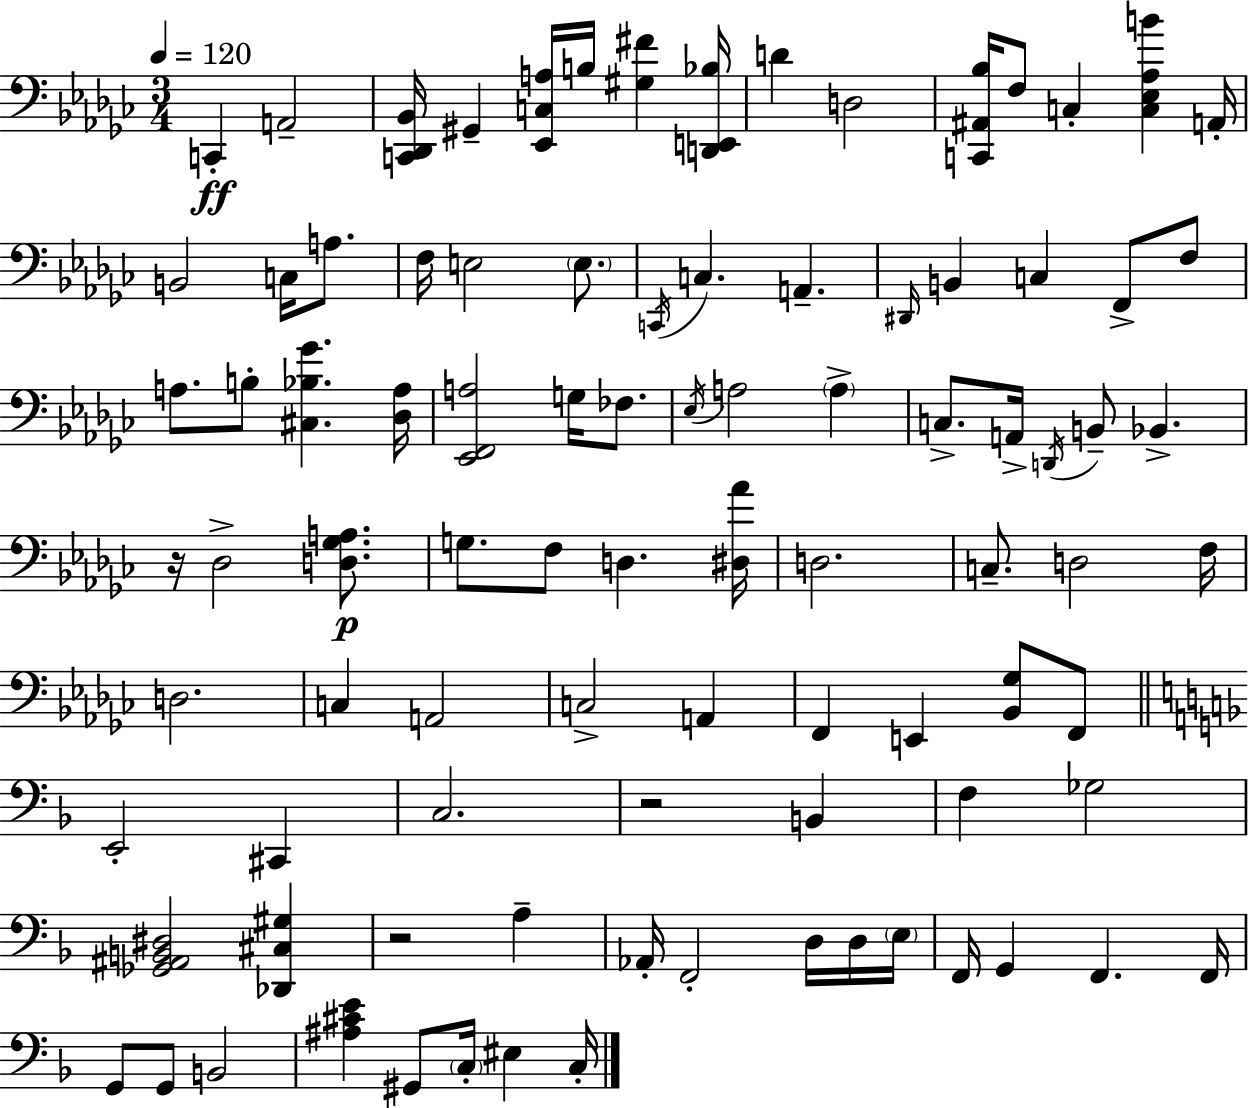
{
  \clef bass
  \numericTimeSignature
  \time 3/4
  \key ees \minor
  \tempo 4 = 120
  c,4-.\ff a,2-- | <c, des, bes,>16 gis,4-- <ees, c a>16 b16 <gis fis'>4 <d, e, bes>16 | d'4 d2 | <c, ais, bes>16 f8 c4-. <c ees aes b'>4 a,16-. | \break b,2 c16 a8. | f16 e2 \parenthesize e8. | \acciaccatura { c,16 } c4. a,4.-- | \grace { dis,16 } b,4 c4 f,8-> f8 | \break a8. b8-. <cis bes ges'>4. <des a>16 | <ees, f, a>2 g16 fes8. | \acciaccatura { ees16 } a2 \parenthesize a4-> | c8.-> a,16-> \acciaccatura { d,16 } b,8-- bes,4.-> | \break r16 des2-> <d ges a>8.\p | g8. f8 d4. <dis aes'>16 | d2. | c8.-- d2 f16 | \break d2. | c4 a,2 | c2-> a,4 | f,4 e,4 <bes, ges>8 f,8 | \break \bar "||" \break \key f \major e,2-. cis,4 | c2. | r2 b,4 | f4 ges2 | \break <ges, ais, b, dis>2 <des, cis gis>4 | r2 a4-- | aes,16-. f,2-. d16 d16 \parenthesize e16 | f,16 g,4 f,4. f,16 | \break g,8 g,8 b,2 | <ais cis' e'>4 gis,8 \parenthesize c16-. eis4 c16-. | \bar "|."
}